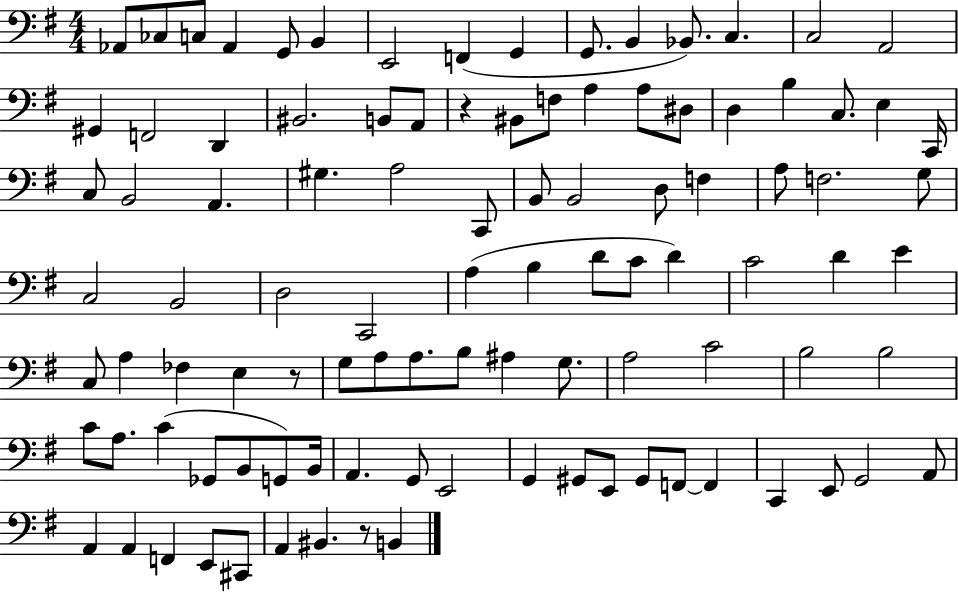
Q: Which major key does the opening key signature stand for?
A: G major